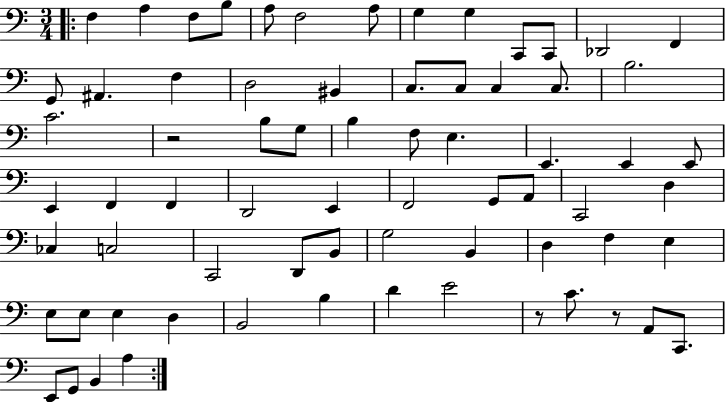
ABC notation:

X:1
T:
M:3/4
L:1/8
K:C clef=bass
|: F,2 A,2 F, B, | A, F,4 A, | G,2 G,2 C,, C,, | _D,,4 F,,2 |
G,, ^A,,3 F,2 | D,4 ^B,,2 | C,3/2 C, C,2 C,3/2 | B,6 |
C6 | z4 B, G, | B,2 F, E,3 | E,,3 E,,2 E,, |
E,,2 F,,2 F,,2 | D,,4 E,,2 | F,,4 G,, A,, | C,,4 D,2 |
_C,2 =C,4 | C,,4 D,, B,, | G,4 B,,2 | D,2 F,2 E,2 |
E, E, E,2 D,2 | B,,4 B,2 | D2 E4 | z C3/2 z A,, C,,3/2 |
E,, G,, B,,2 A,2 :|